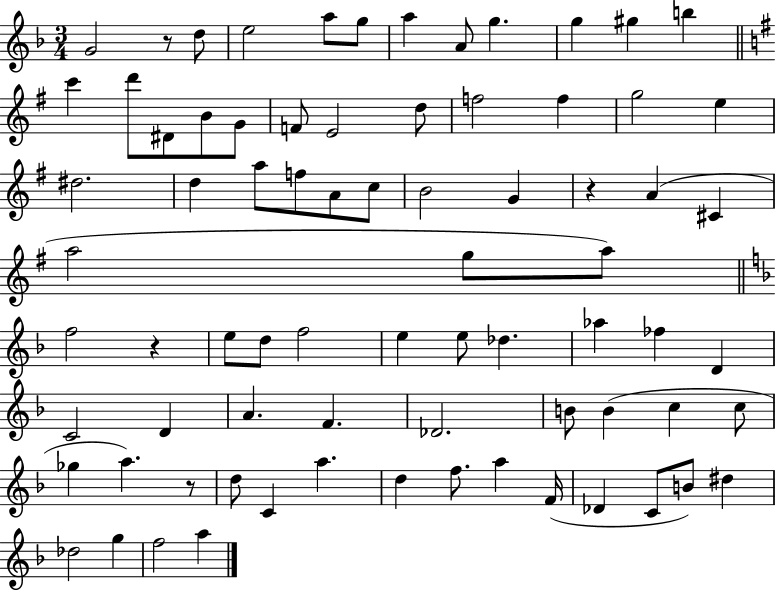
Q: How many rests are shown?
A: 4